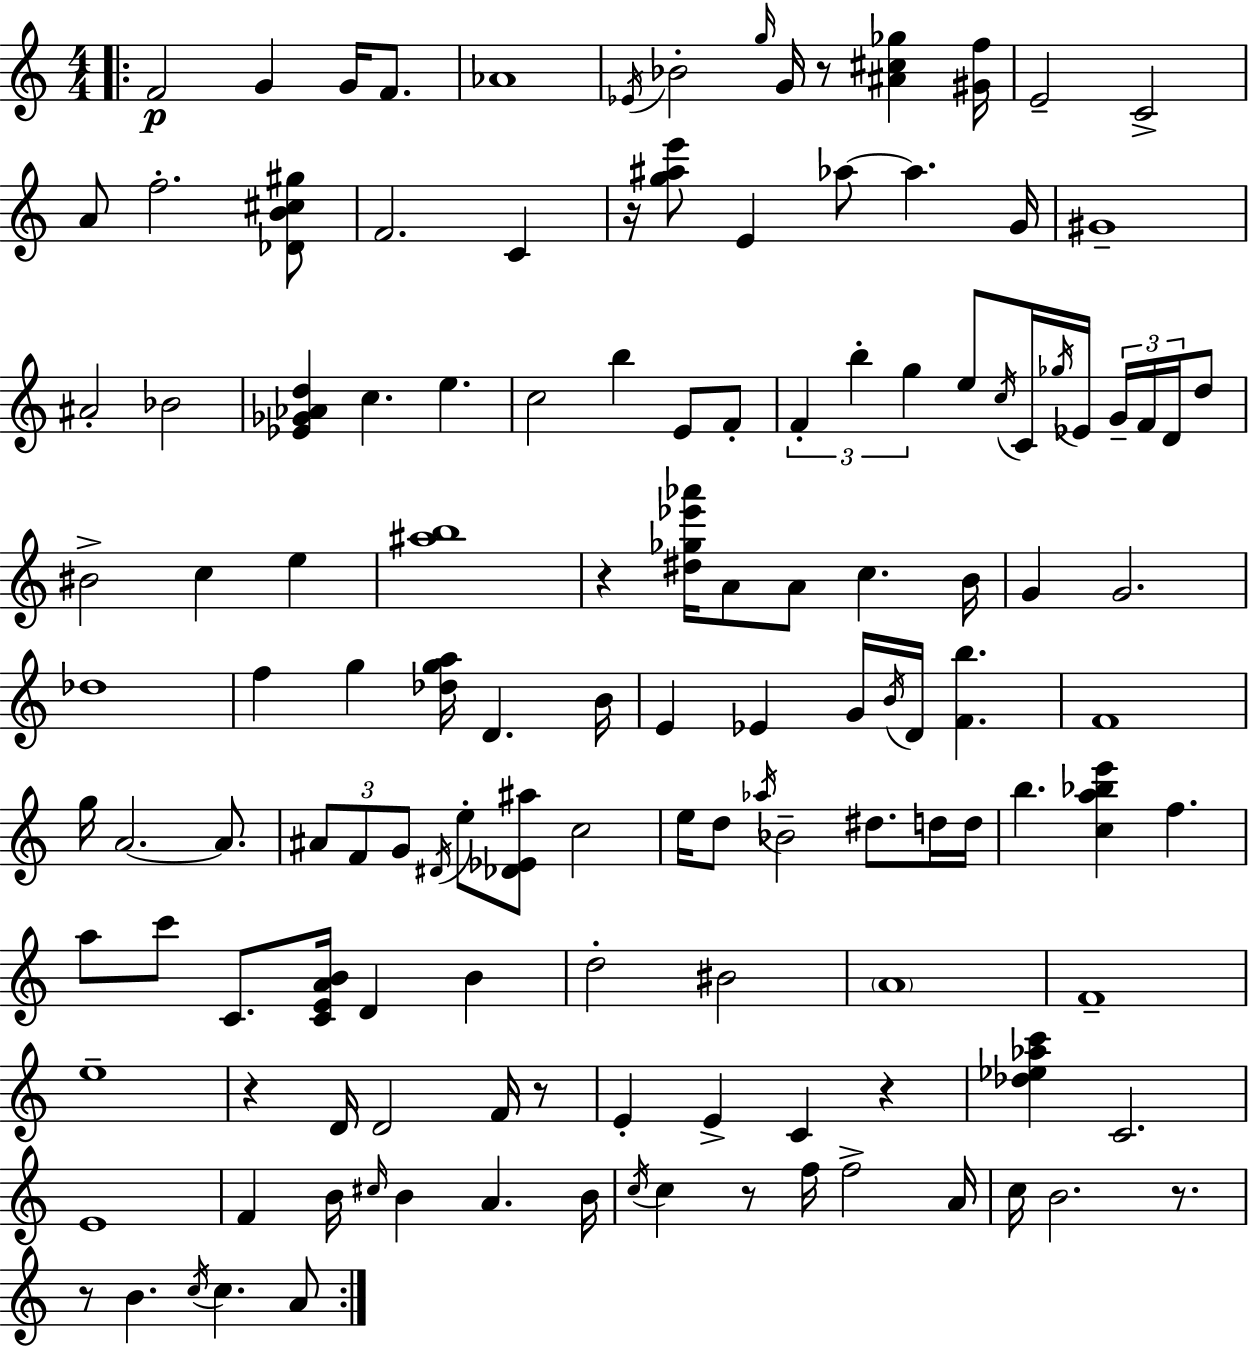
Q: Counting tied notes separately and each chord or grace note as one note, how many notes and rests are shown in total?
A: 135